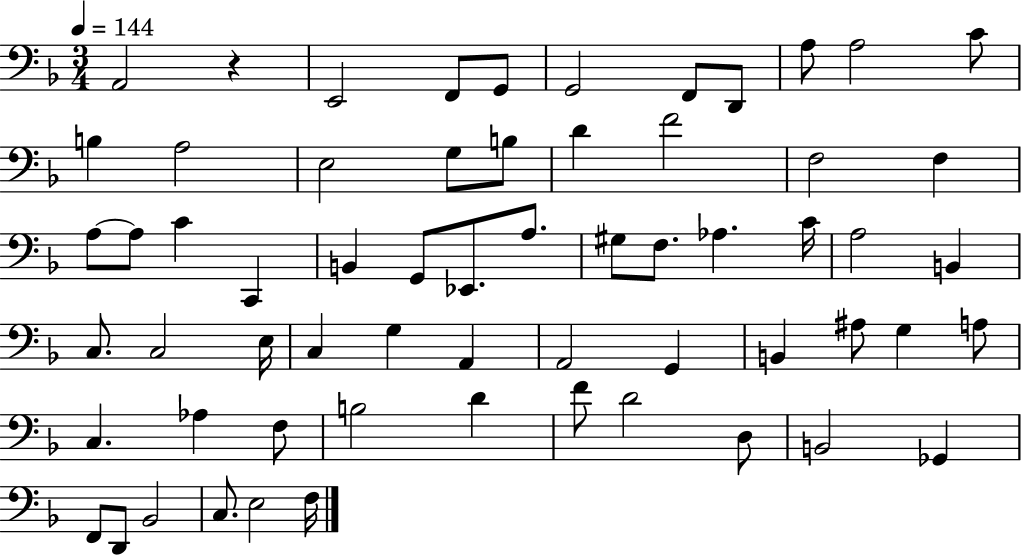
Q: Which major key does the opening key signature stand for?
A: F major